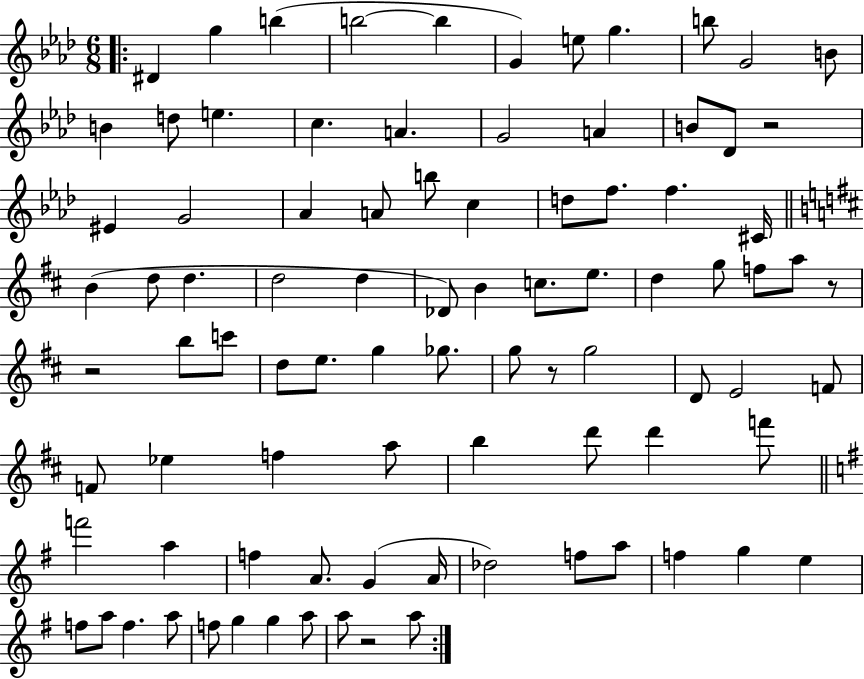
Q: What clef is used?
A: treble